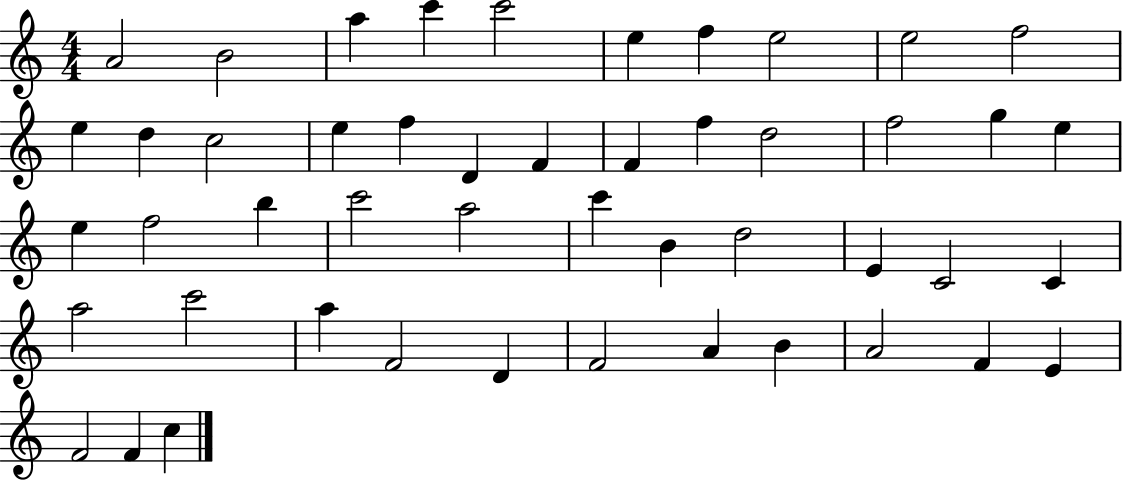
{
  \clef treble
  \numericTimeSignature
  \time 4/4
  \key c \major
  a'2 b'2 | a''4 c'''4 c'''2 | e''4 f''4 e''2 | e''2 f''2 | \break e''4 d''4 c''2 | e''4 f''4 d'4 f'4 | f'4 f''4 d''2 | f''2 g''4 e''4 | \break e''4 f''2 b''4 | c'''2 a''2 | c'''4 b'4 d''2 | e'4 c'2 c'4 | \break a''2 c'''2 | a''4 f'2 d'4 | f'2 a'4 b'4 | a'2 f'4 e'4 | \break f'2 f'4 c''4 | \bar "|."
}